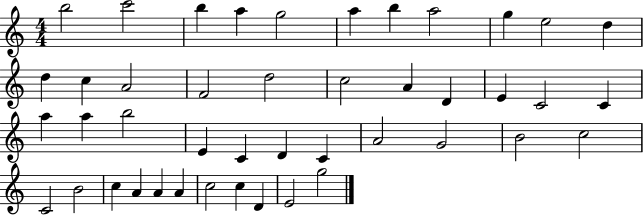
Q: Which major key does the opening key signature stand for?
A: C major